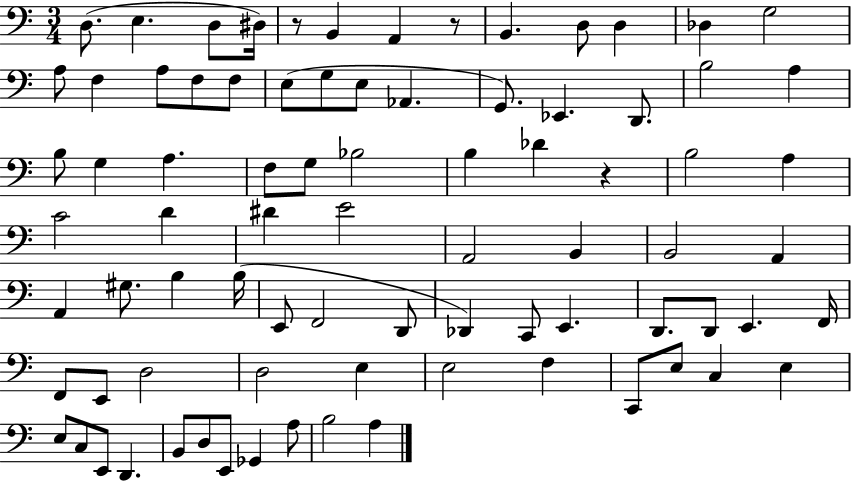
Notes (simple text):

D3/e. E3/q. D3/e D#3/s R/e B2/q A2/q R/e B2/q. D3/e D3/q Db3/q G3/h A3/e F3/q A3/e F3/e F3/e E3/e G3/e E3/e Ab2/q. G2/e. Eb2/q. D2/e. B3/h A3/q B3/e G3/q A3/q. F3/e G3/e Bb3/h B3/q Db4/q R/q B3/h A3/q C4/h D4/q D#4/q E4/h A2/h B2/q B2/h A2/q A2/q G#3/e. B3/q B3/s E2/e F2/h D2/e Db2/q C2/e E2/q. D2/e. D2/e E2/q. F2/s F2/e E2/e D3/h D3/h E3/q E3/h F3/q C2/e E3/e C3/q E3/q E3/e C3/e E2/e D2/q. B2/e D3/e E2/e Gb2/q A3/e B3/h A3/q